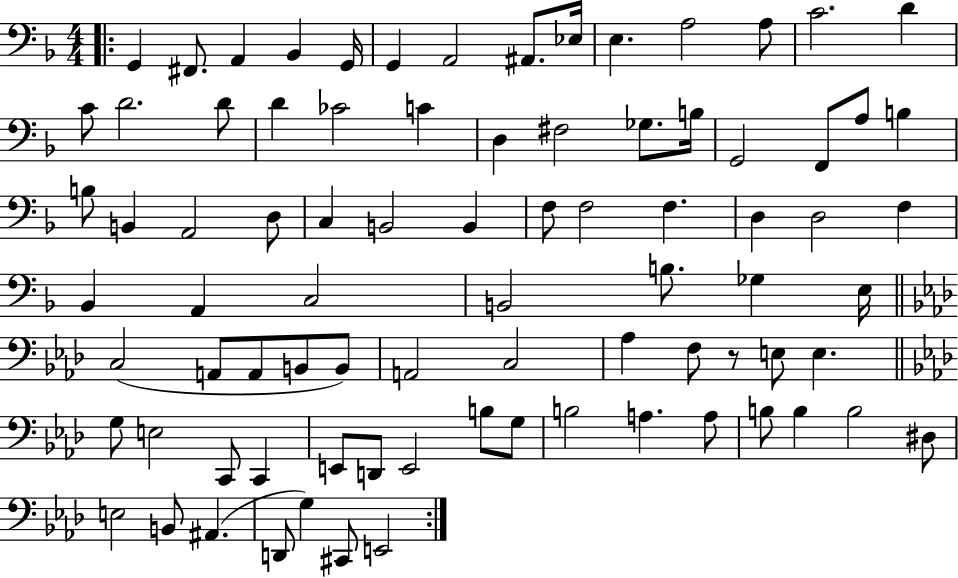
X:1
T:
M:4/4
L:1/8
K:F clef=bass
|: G,,2 ^F,,3/2 A,,2 B,,2 G,,/2 | G,,2 A,,4 ^A,,3/2 _E,/2 | E,3 A,4 A, | C6 D2 |
C D6 D | D2 _C4 =C2 | D,2 ^F,4 _G,3/2 =B,/2 | G,,4 F,, A, =B,2 |
=B, =B,,2 A,,4 D, | C,2 =B,,4 =B,,2 | F, F,4 F,3 | D,2 D,4 F,2 |
B,,2 A,,2 C,4 | =B,,4 =B,3/2 _G,2 E,/2 ||
K:Ab clef=bass
(C,4 =A,, =A,, =B,, =B,,) | =A,,4 C,4 | A,2 F, z =E, =E,3 ||
K:Ab clef=bass
G, =E,4 C,, C,,2 | =E,, =D,, =E,,4 =B, G, | =B,4 =A,3 =A, | =B, =B,2 =B,4 ^D, |
=E,4 =B,, (^A,,3 | =D,, G,2) ^C,, =E,,4 :|